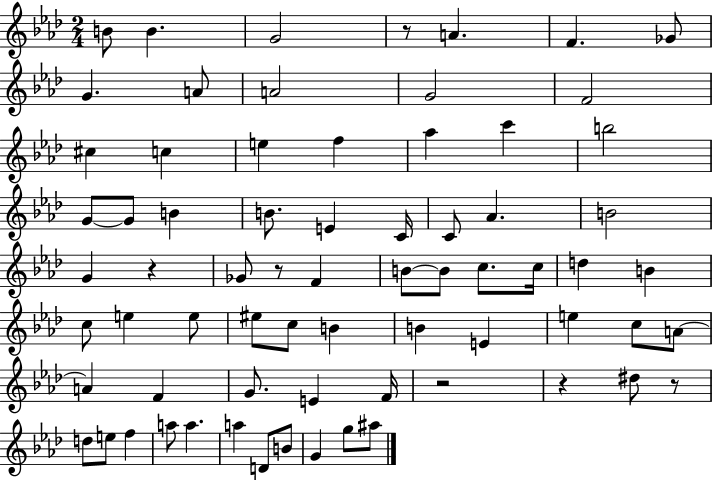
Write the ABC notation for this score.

X:1
T:
M:2/4
L:1/8
K:Ab
=B =B3 | G4 | z =A3 | F3 _G |
G3 =A | =A4 | G4 | F4 |
^c2 =c2 | =e2 f2 | a2 c'2 | =b4 |
G- G =B2 | =B3/2 =E2 C/2 | C A3 | =B4 |
G2 z2 | _G z F2 | =B- =B c3/2 c/2 | =d2 =B2 |
c =e2 =e | ^e c =B2 | =B2 =E2 | =e2 c =A- |
=A2 F2 | G3/2 =E2 F/2 | z4 | z2 ^d z |
=d =e f2 | =a =a3 | =a2 =D =B | G2 g ^a |]